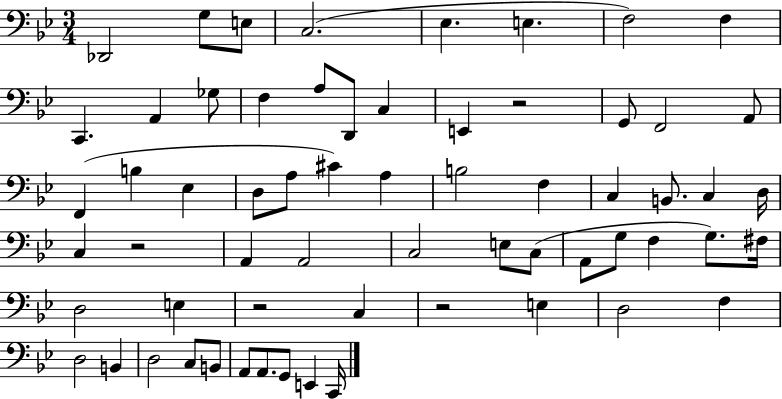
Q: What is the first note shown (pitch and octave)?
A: Db2